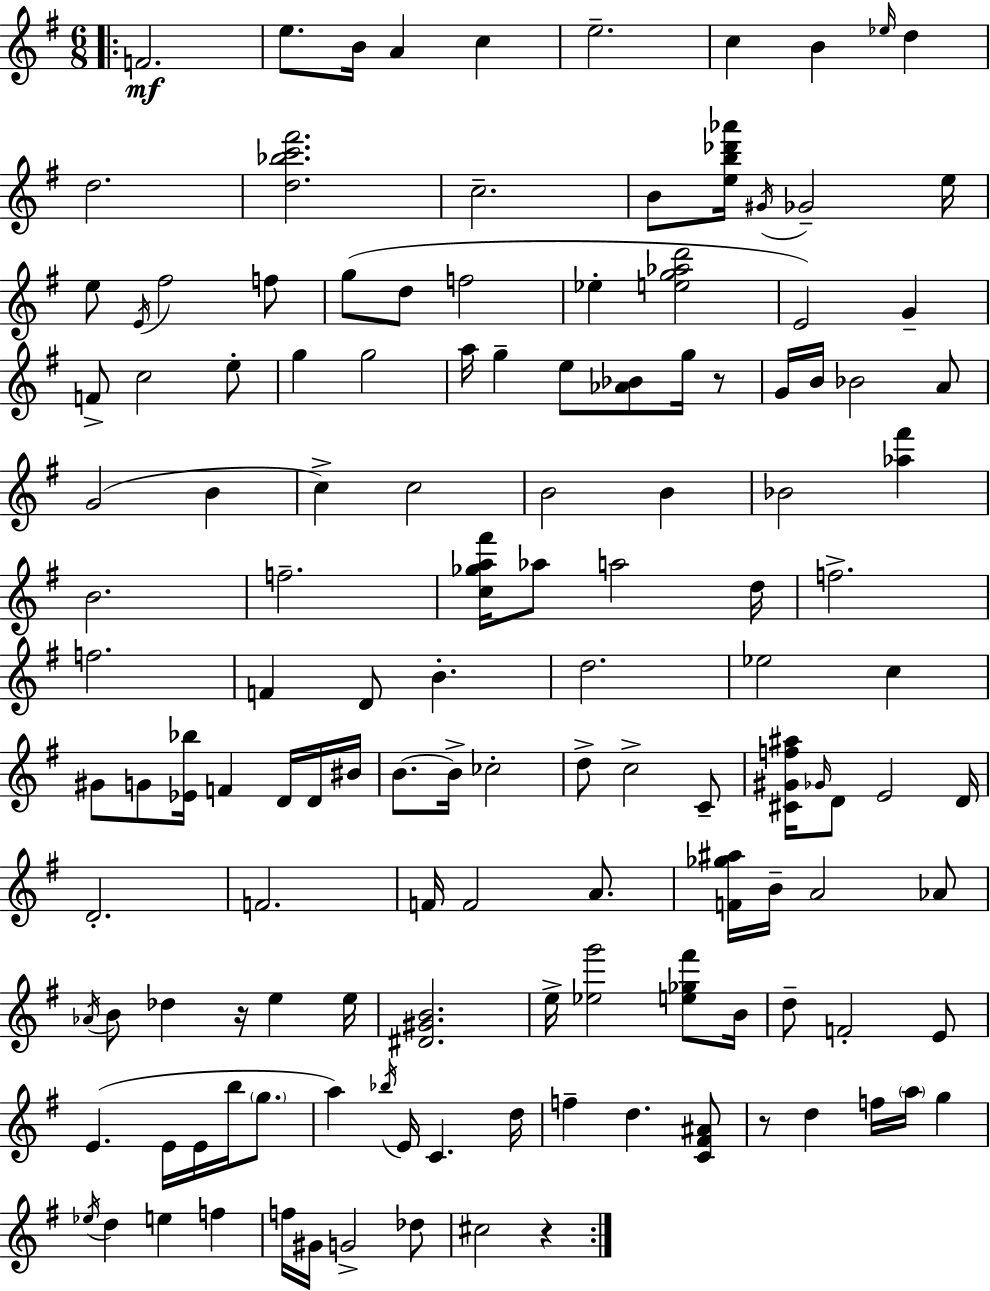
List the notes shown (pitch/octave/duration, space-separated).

F4/h. E5/e. B4/s A4/q C5/q E5/h. C5/q B4/q {Eb5/s} D5/q D5/h. [D5,Bb5,C6,F#6]/h. C5/h. B4/e [E5,B5,Db6,Ab6]/s {G#4/s} Gb4/h E5/s E5/e {E4/s} F#5/h F5/e G5/e D5/e F5/h Eb5/q [E5,G5,Ab5,D6]/h E4/h G4/q F4/e C5/h E5/e G5/q G5/h A5/s G5/q E5/e [Ab4,Bb4]/e G5/s R/e G4/s B4/s Bb4/h A4/e G4/h B4/q C5/q C5/h B4/h B4/q Bb4/h [Ab5,F#6]/q B4/h. F5/h. [C5,Gb5,A5,F#6]/s Ab5/e A5/h D5/s F5/h. F5/h. F4/q D4/e B4/q. D5/h. Eb5/h C5/q G#4/e G4/e [Eb4,Bb5]/s F4/q D4/s D4/s B#4/s B4/e. B4/s Cb5/h D5/e C5/h C4/e [C#4,G#4,F5,A#5]/s {Gb4/s} D4/e E4/h D4/s D4/h. F4/h. F4/s F4/h A4/e. [F4,Gb5,A#5]/s B4/s A4/h Ab4/e {Ab4/s} B4/e Db5/q R/s E5/q E5/s [D#4,G#4,B4]/h. E5/s [Eb5,G6]/h [E5,Gb5,F#6]/e B4/s D5/e F4/h E4/e E4/q. E4/s E4/s B5/s G5/e. A5/q {Bb5/s} E4/s C4/q. D5/s F5/q D5/q. [C4,F#4,A#4]/e R/e D5/q F5/s A5/s G5/q {Eb5/s} D5/q E5/q F5/q F5/s G#4/s G4/h Db5/e C#5/h R/q